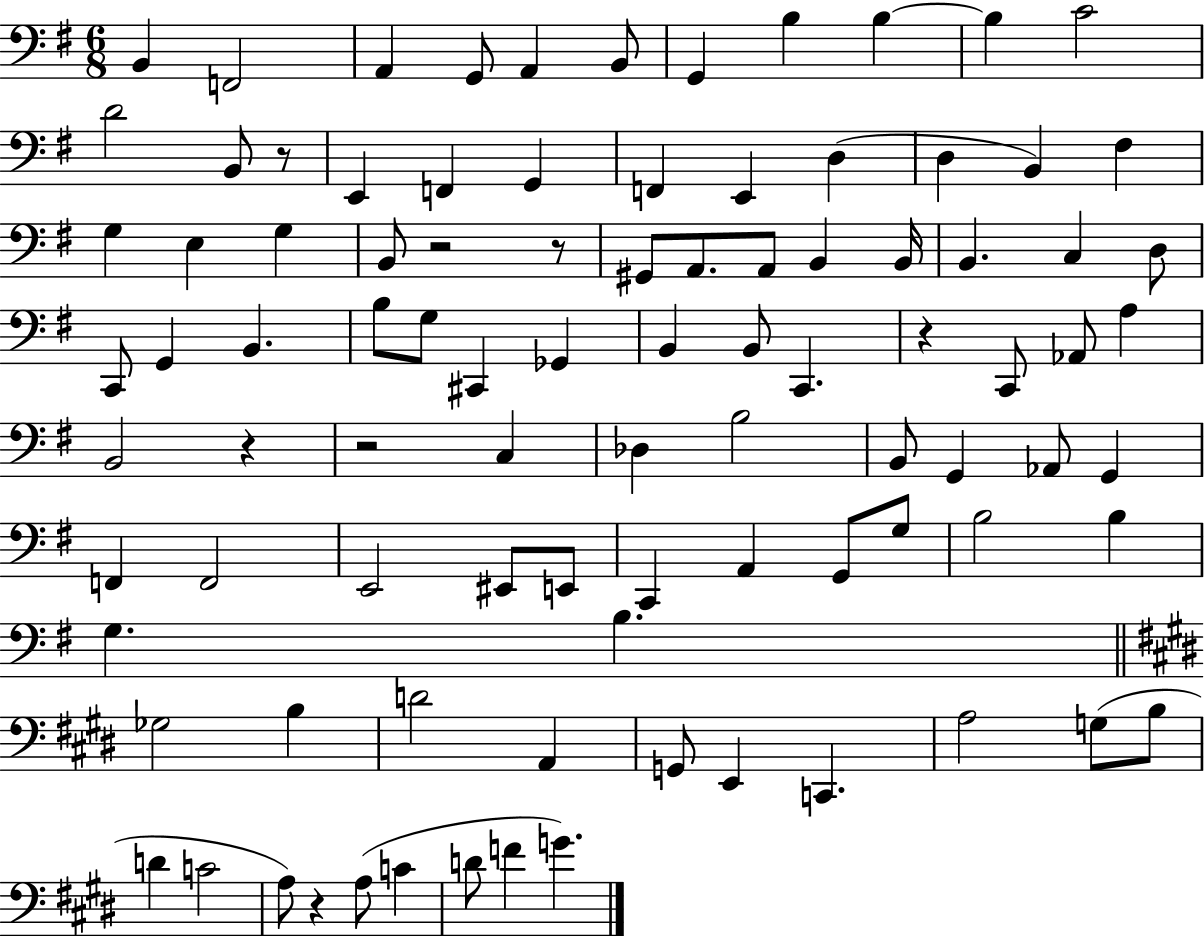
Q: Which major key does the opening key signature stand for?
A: G major